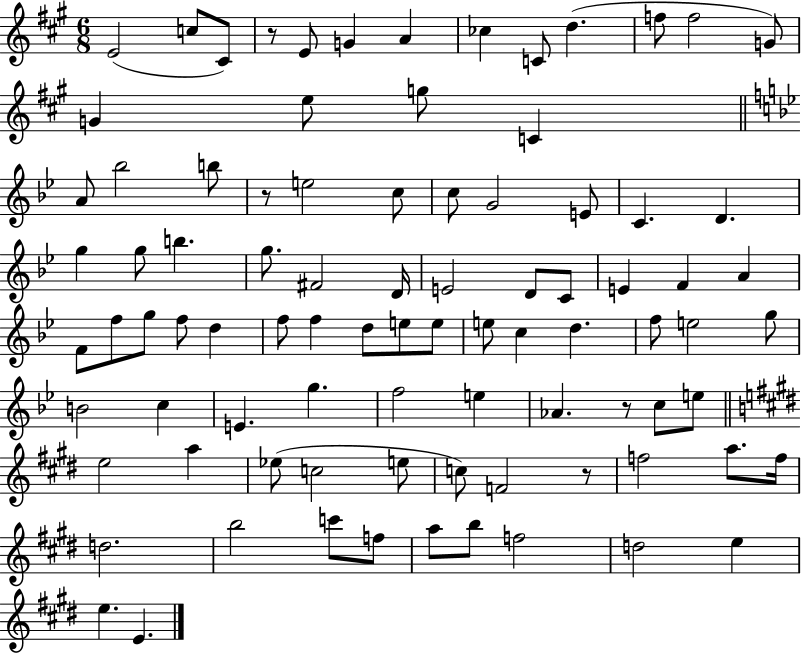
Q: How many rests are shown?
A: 4